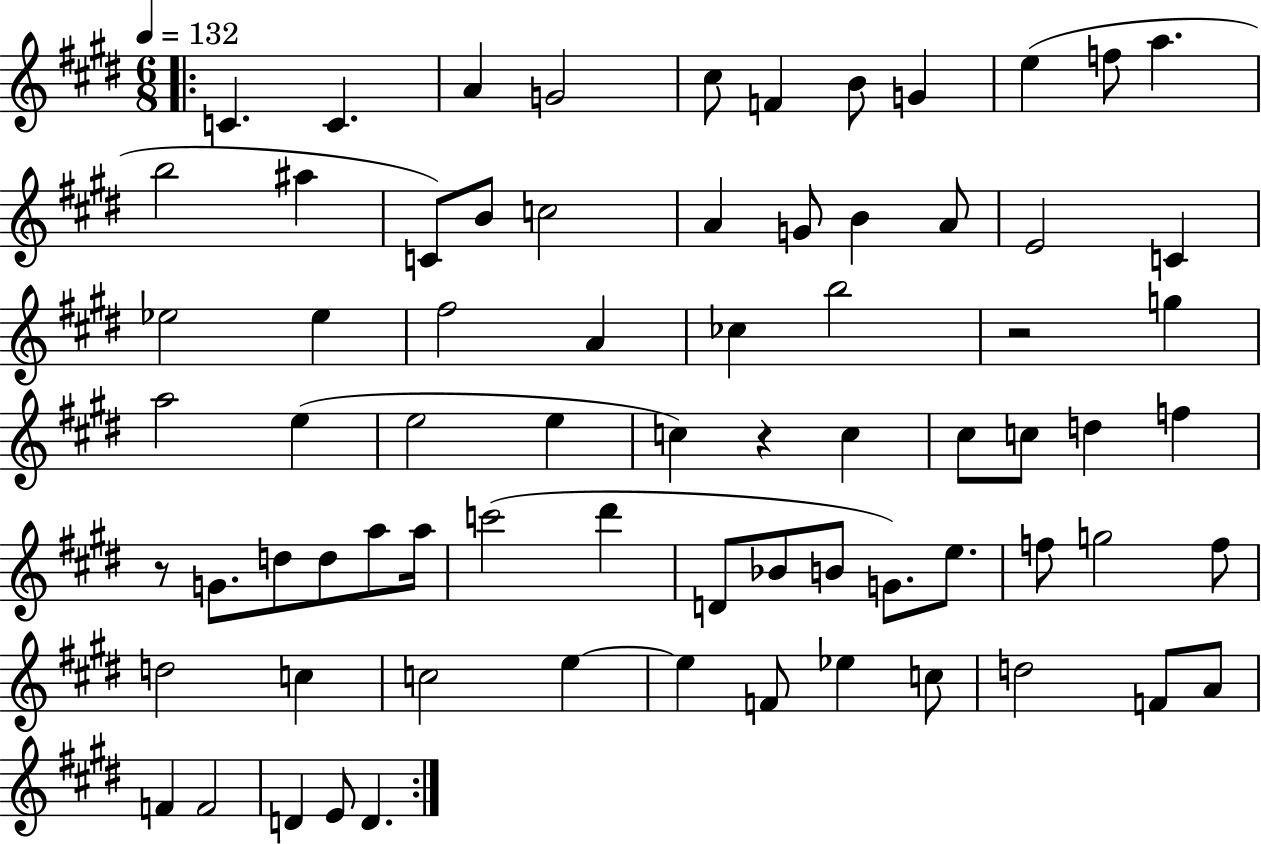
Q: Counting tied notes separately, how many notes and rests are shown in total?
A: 73